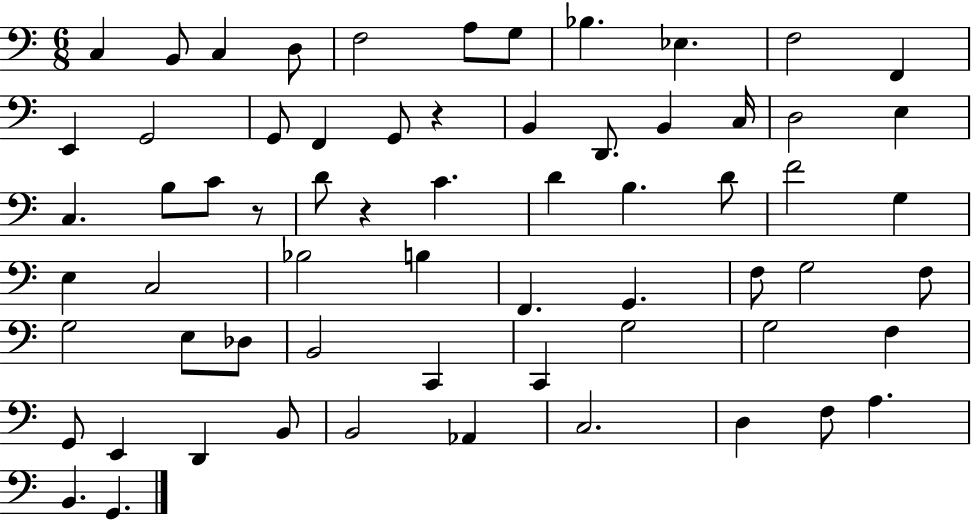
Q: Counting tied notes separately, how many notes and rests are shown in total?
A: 65